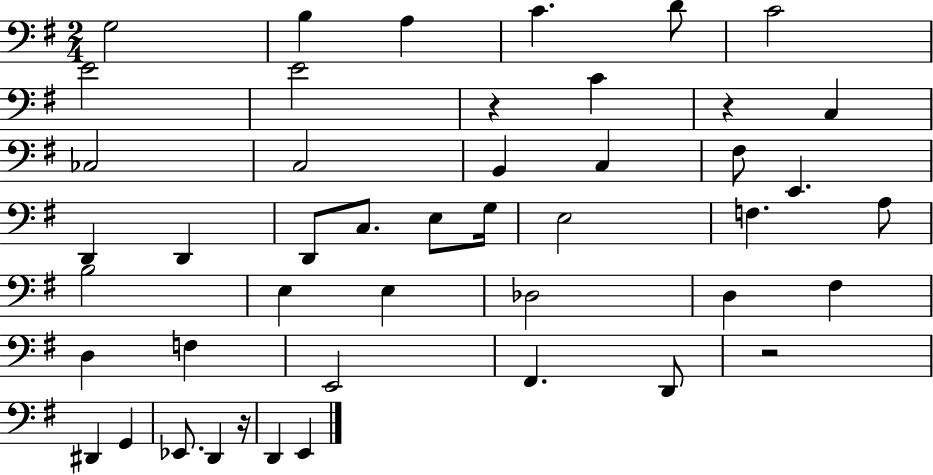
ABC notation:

X:1
T:
M:2/4
L:1/8
K:G clef=bass
G,4 | B,2 A,2 | C3 D | C4 |
E4 | E4 | z2 C2 | z2 C,2 |
_C,4 | C,4 | B,,2 C,2 | F, E,,3 |
D,,2 D,,2 | D,, C,3/2 E, G,/2 | E,4 | =F,3 A, |
B,4 | E,2 E,2 | _D,4 | D,2 F,2 |
D,2 =F,2 | E,,4 | F,,3 D,, | z4 |
^D,,2 G,,2 | _E,,3/2 D,,2 z/2 | D,,2 E,,2 |]